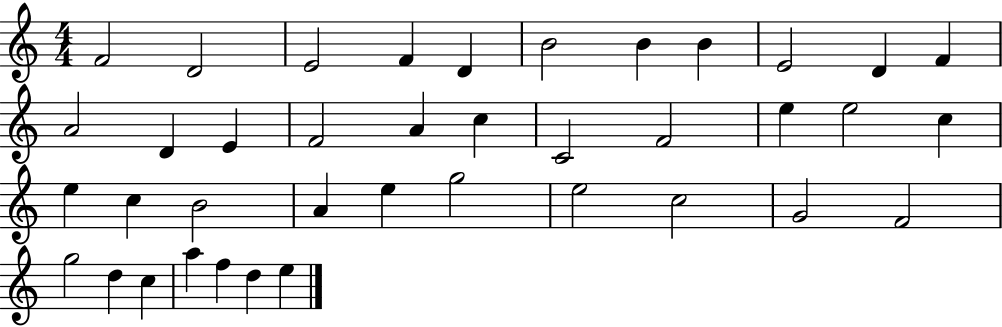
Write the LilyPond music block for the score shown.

{
  \clef treble
  \numericTimeSignature
  \time 4/4
  \key c \major
  f'2 d'2 | e'2 f'4 d'4 | b'2 b'4 b'4 | e'2 d'4 f'4 | \break a'2 d'4 e'4 | f'2 a'4 c''4 | c'2 f'2 | e''4 e''2 c''4 | \break e''4 c''4 b'2 | a'4 e''4 g''2 | e''2 c''2 | g'2 f'2 | \break g''2 d''4 c''4 | a''4 f''4 d''4 e''4 | \bar "|."
}